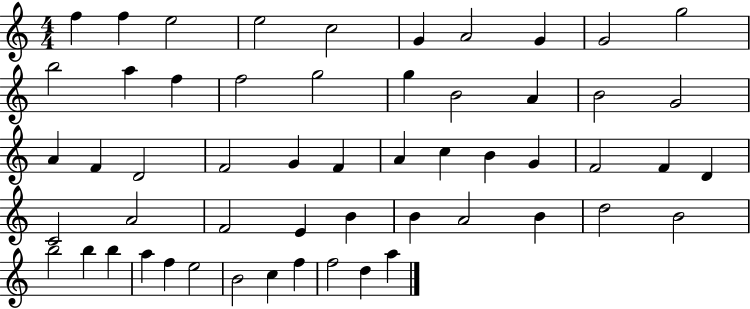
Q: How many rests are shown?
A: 0